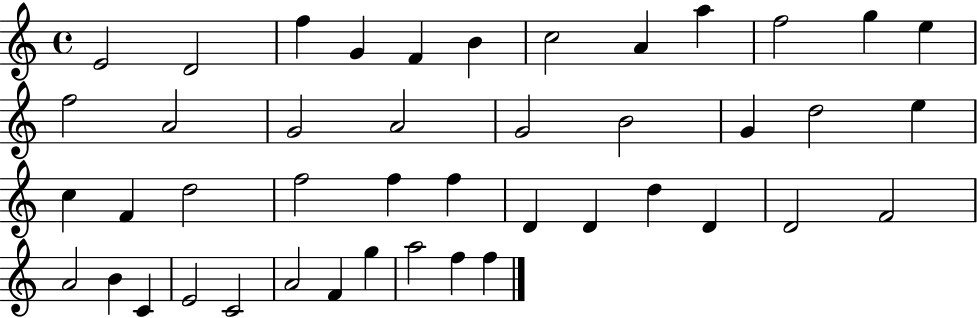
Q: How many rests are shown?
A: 0